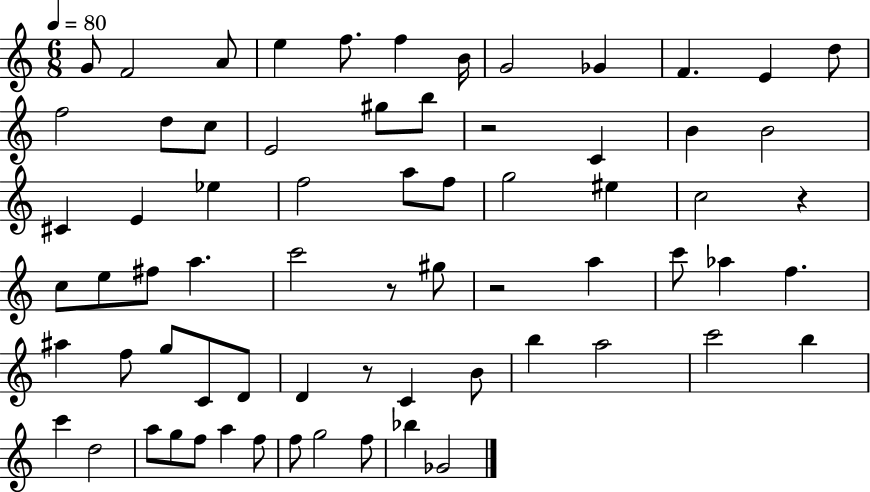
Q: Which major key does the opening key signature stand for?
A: C major